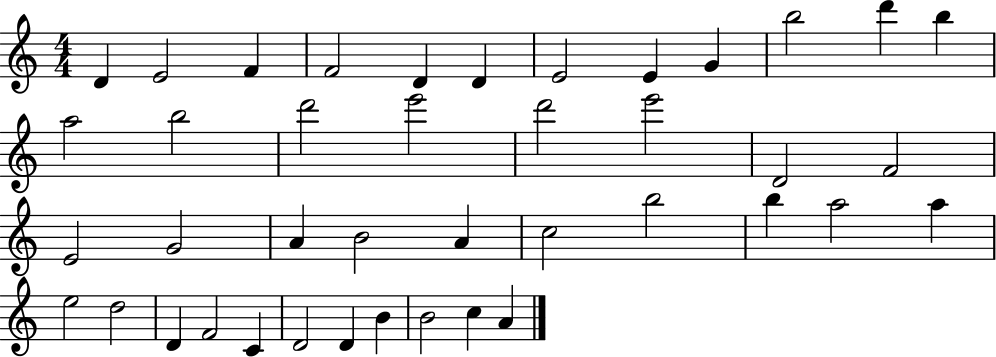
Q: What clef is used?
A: treble